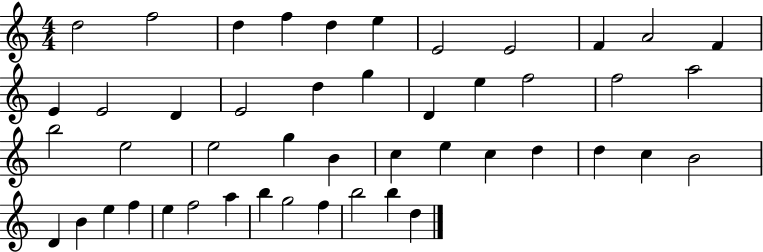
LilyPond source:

{
  \clef treble
  \numericTimeSignature
  \time 4/4
  \key c \major
  d''2 f''2 | d''4 f''4 d''4 e''4 | e'2 e'2 | f'4 a'2 f'4 | \break e'4 e'2 d'4 | e'2 d''4 g''4 | d'4 e''4 f''2 | f''2 a''2 | \break b''2 e''2 | e''2 g''4 b'4 | c''4 e''4 c''4 d''4 | d''4 c''4 b'2 | \break d'4 b'4 e''4 f''4 | e''4 f''2 a''4 | b''4 g''2 f''4 | b''2 b''4 d''4 | \break \bar "|."
}